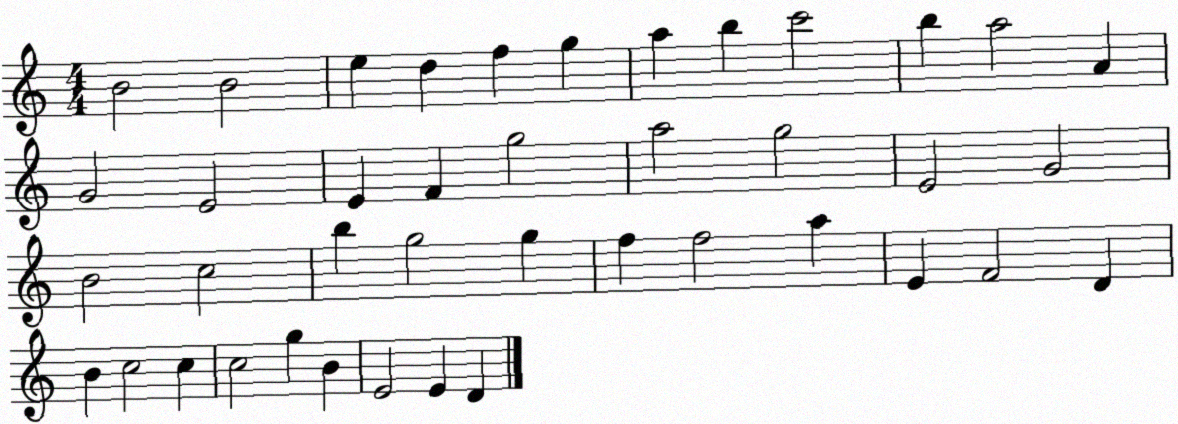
X:1
T:
M:4/4
L:1/8
K:C
B4 B4 | e2 d2 f2 g2 | a2 b2 c'4 | b2 a4 A2 |
G4 E4 | E2 F2 g4 | a4 g4 | E4 G4 |
B4 c4 | b2 g4 g2 | f2 f4 a2 | E2 F4 D2 |
B2 c4 c2 | c4 g2 B2 | E4 E2 D2 |]